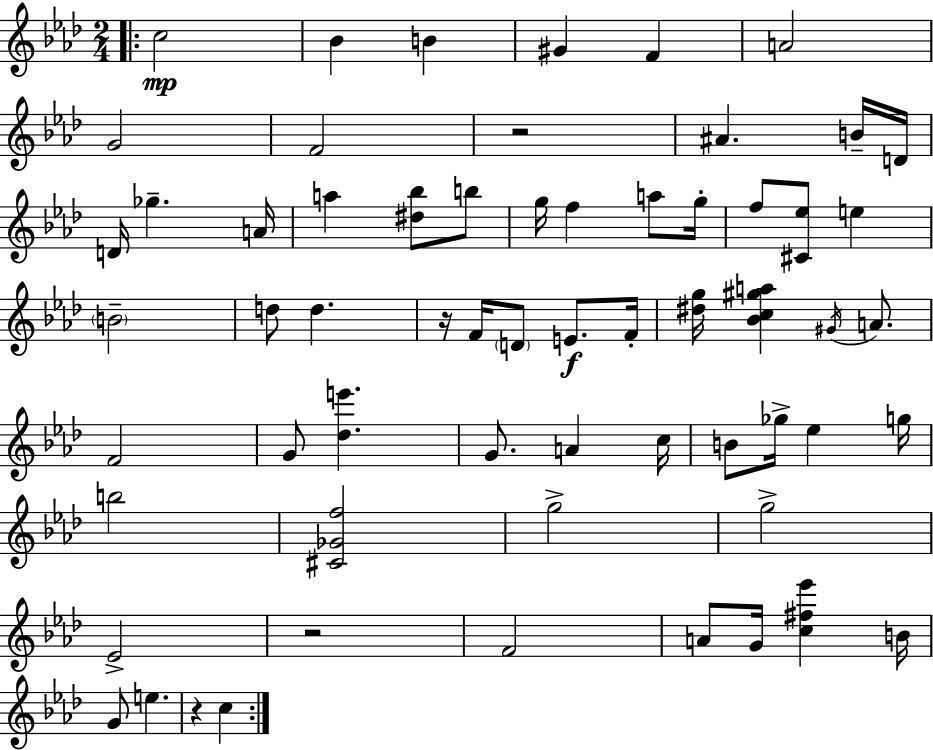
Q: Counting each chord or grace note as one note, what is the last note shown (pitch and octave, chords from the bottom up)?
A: C5